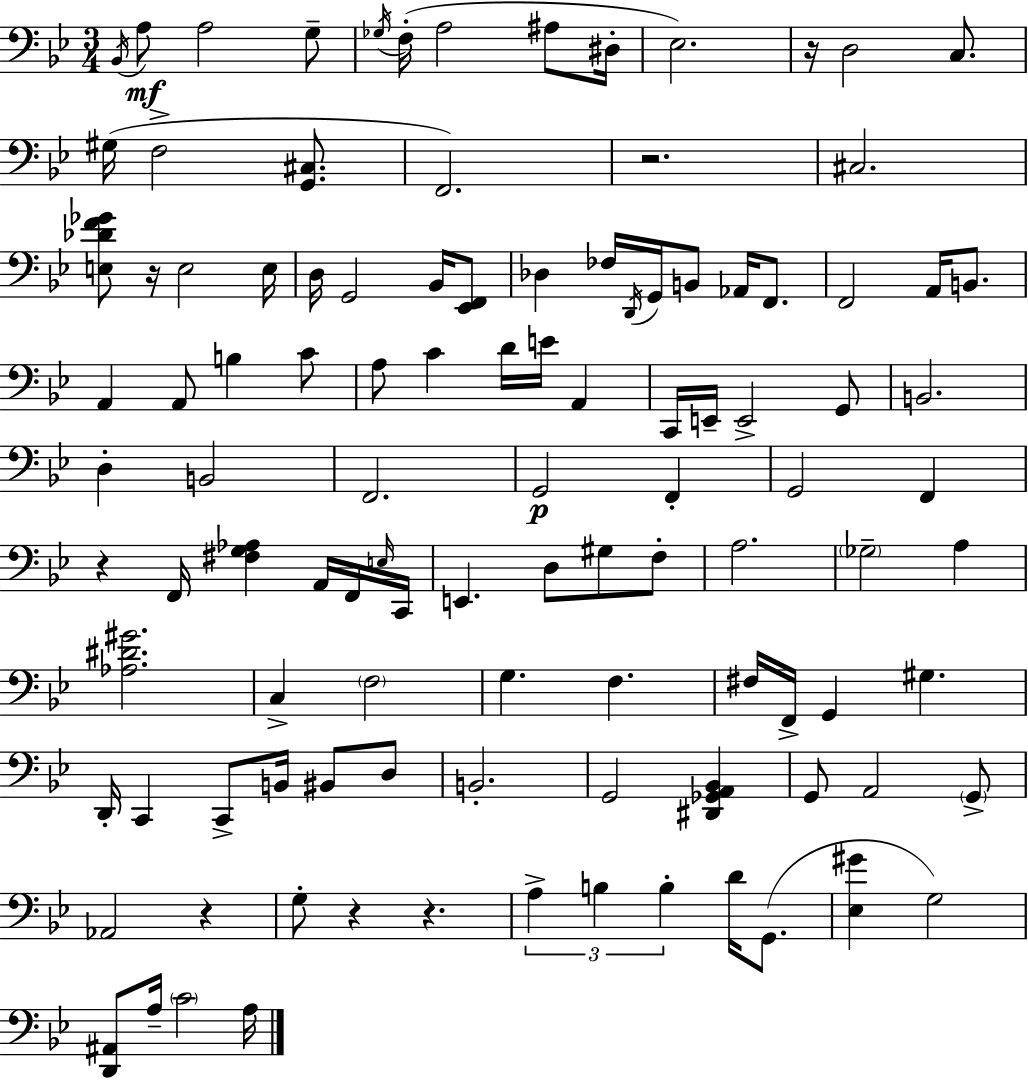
{
  \clef bass
  \numericTimeSignature
  \time 3/4
  \key g \minor
  \acciaccatura { bes,16 }\mf a8 a2 g8-- | \acciaccatura { ges16 } f16-.( a2 ais8 dis16-. | ees2.) | r16 d2 c8. | \break gis16( f2-> <g, cis>8. | f,2.) | r2. | cis2. | \break <e des' f' ges'>8 r16 e2 e16 | d16 g,2 bes,16 <ees, f,>8 | des4 fes16 \acciaccatura { d,16 } g,16 b,8 aes,16 f,8. | f,2 a,16 b,8. | \break a,4 a,8 b4 c'8 | a8 c'4 d'16 e'16 a,4 | c,16 e,16-- e,2-> g,8 | b,2. | \break d4-. b,2 | f,2. | g,2\p f,4-. | g,2 f,4 | \break r4 f,16 <fis g aes>4 a,16 f,16 \grace { e16 } c,16 | e,4. d8 gis8 f8-. | a2. | \parenthesize ges2-- a4 | \break <aes dis' gis'>2. | c4-> \parenthesize f2 | g4. f4. | fis16 f,16-> g,4 gis4. | \break d,16-. c,4 c,8-> b,16 bis,8 d8 | b,2.-. | g,2 <dis, ges, a, bes,>4 | g,8 a,2 \parenthesize g,8-> | \break aes,2 r4 | g8-. r4 r4. | \tuplet 3/2 { a4-> b4 b4-. } d'16 g,8.( | <ees gis'>4 g2) | \break <d, ais,>8 a16-- \parenthesize c'2 a16 | \bar "|."
}